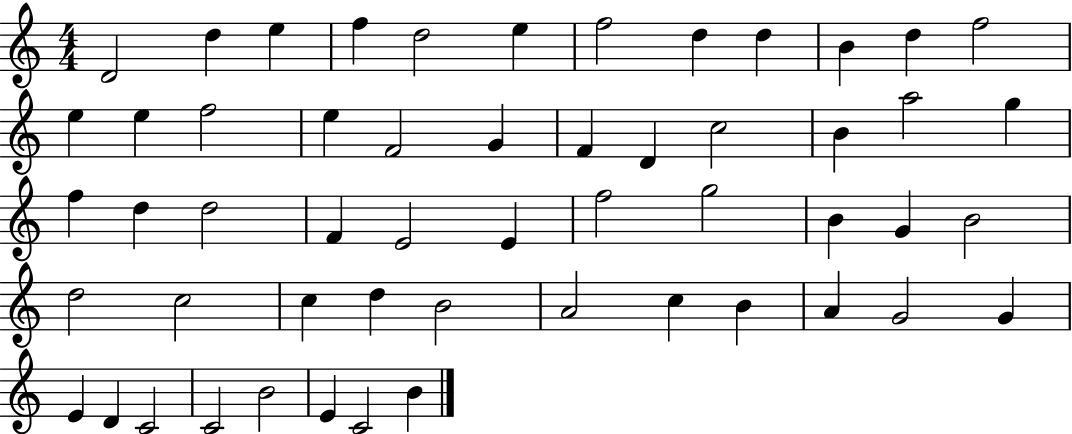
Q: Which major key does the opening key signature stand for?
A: C major